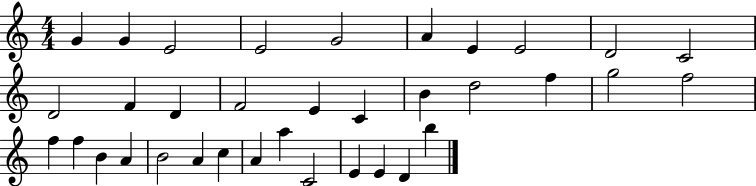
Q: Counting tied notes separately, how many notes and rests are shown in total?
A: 35